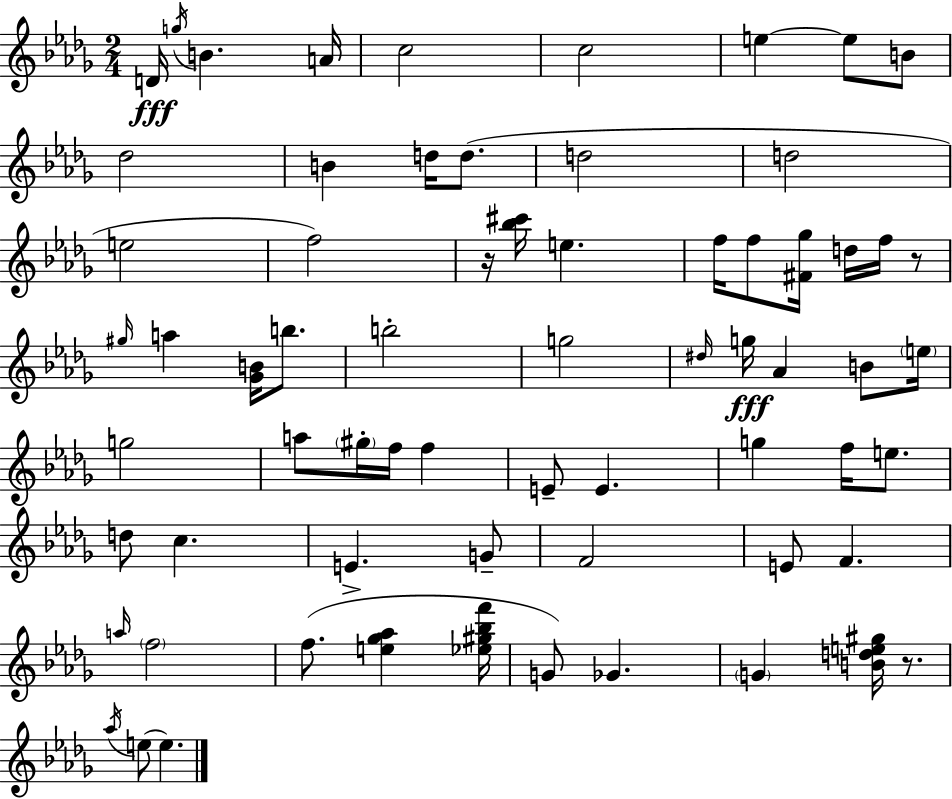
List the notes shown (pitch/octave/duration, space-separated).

D4/s {G5/s} B4/q. A4/s C5/h C5/h E5/q E5/e B4/e Db5/h B4/q D5/s D5/e. D5/h D5/h E5/h F5/h R/s [Bb5,C#6]/s E5/q. F5/s F5/e [F#4,Gb5]/s D5/s F5/s R/e {G#5/s} A5/q [Gb4,B4]/s B5/e. B5/h G5/h {D#5/s} G5/s Ab4/q B4/e E5/s G5/h A5/e G#5/s F5/s F5/q E4/e E4/q. G5/q F5/s E5/e. D5/e C5/q. E4/q. G4/e F4/h E4/e F4/q. {A5/s} F5/h F5/e. [E5,Gb5,Ab5]/q [Eb5,G#5,Bb5,F6]/s G4/e Gb4/q. G4/q [B4,D5,E5,G#5]/s R/e. {Ab5/s} E5/e E5/q.